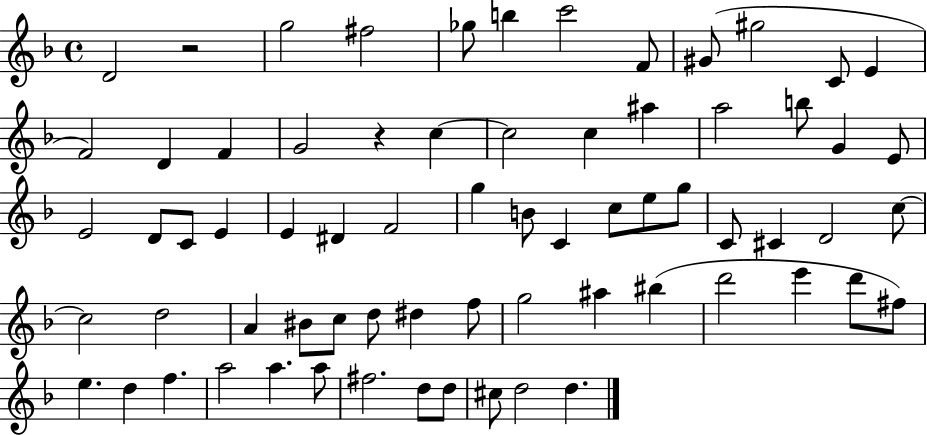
{
  \clef treble
  \time 4/4
  \defaultTimeSignature
  \key f \major
  d'2 r2 | g''2 fis''2 | ges''8 b''4 c'''2 f'8 | gis'8( gis''2 c'8 e'4 | \break f'2) d'4 f'4 | g'2 r4 c''4~ | c''2 c''4 ais''4 | a''2 b''8 g'4 e'8 | \break e'2 d'8 c'8 e'4 | e'4 dis'4 f'2 | g''4 b'8 c'4 c''8 e''8 g''8 | c'8 cis'4 d'2 c''8~ | \break c''2 d''2 | a'4 bis'8 c''8 d''8 dis''4 f''8 | g''2 ais''4 bis''4( | d'''2 e'''4 d'''8 fis''8) | \break e''4. d''4 f''4. | a''2 a''4. a''8 | fis''2. d''8 d''8 | cis''8 d''2 d''4. | \break \bar "|."
}